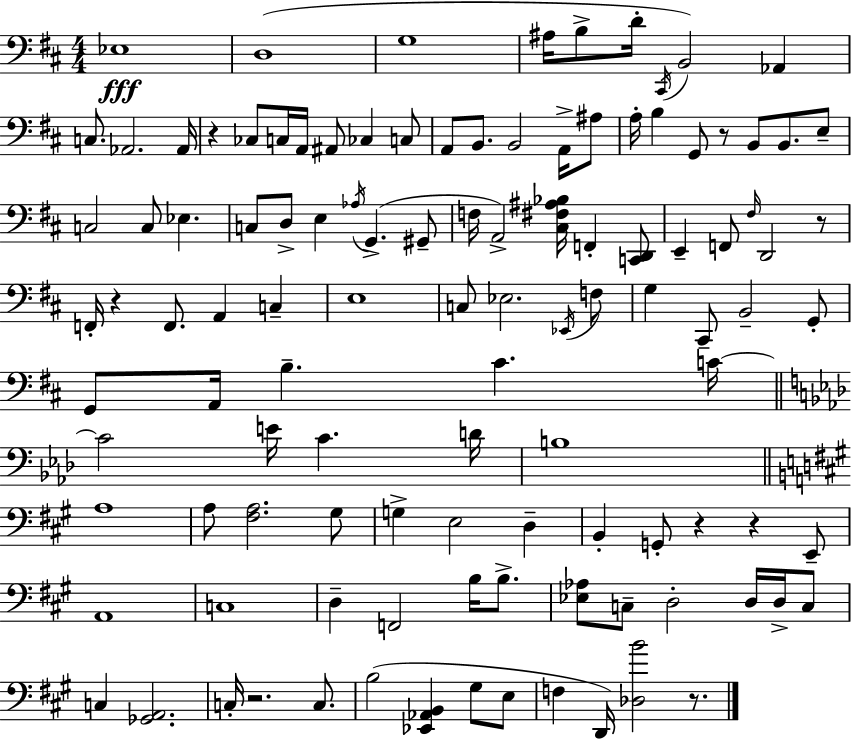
X:1
T:
M:4/4
L:1/8
K:D clef=bass
!fff!_E,8 | (D,8 | G,8 | ^A,/2 !accent!B, .D/2 {/C,,/2} B,,4) _A,,2 |
=C,3/2 _A,,6 _A,,/2 | z2 _C, =C,/2 A,,/2 ^A,, _C,2 =C, | A,, B,,3/2 B,,4 !accent!A,,/2 ^A, | .A,/2 B,2 G,, z B,, B,,3/2 !tenuto!E, |
=C,4 =C, _E,3 | =C, !accent!D, E,2 {/_A,/2} (!accent!G,,3 !tenuto!^G,, | =F,/2 !accent!A,,4) [C,^F,^A,_B,]/2 .=F,,2 [=C,,D,,] | !tenuto!E,,2 =F,, {^F,/2} D,,4 z |
.=F,,/2 z2 =F,,3/2 A,,2 !tenuto!=C,2 | E,8 | =C, _E,6 {/_E,,/2} =F, | G,2 !tenuto!C,, !tenuto!B,,4 .G,, |
G,, A,,/2 !tenuto!B,3 C3 =C/2- ||
K:Ab clef=bass
C4 =E/2 C3 =D/2 | =B,8 ||
K:A clef=bass
A,8 | A, [F,A,]6 G, | !accent!=G,2 E,4 !tenuto!D,2 | .B,,2 .=G,, z2 z2 !tenuto!E,, |
A,,8 | =C,8 | !tenuto!D,2 =F,,4 B,/2 !accent!B,3/2 | [_E,_A,] !tenuto!=C, .D,4 D,/2 !accent!D,/2 =C, |
=C,2 [_G,,A,,]6 | .=C,/2 z6 =C,3/2 | (B,4 [_E,,_A,,B,,]2 G, =E, | =F,2 D,,/2) [_D,B]4 z3/2 |]